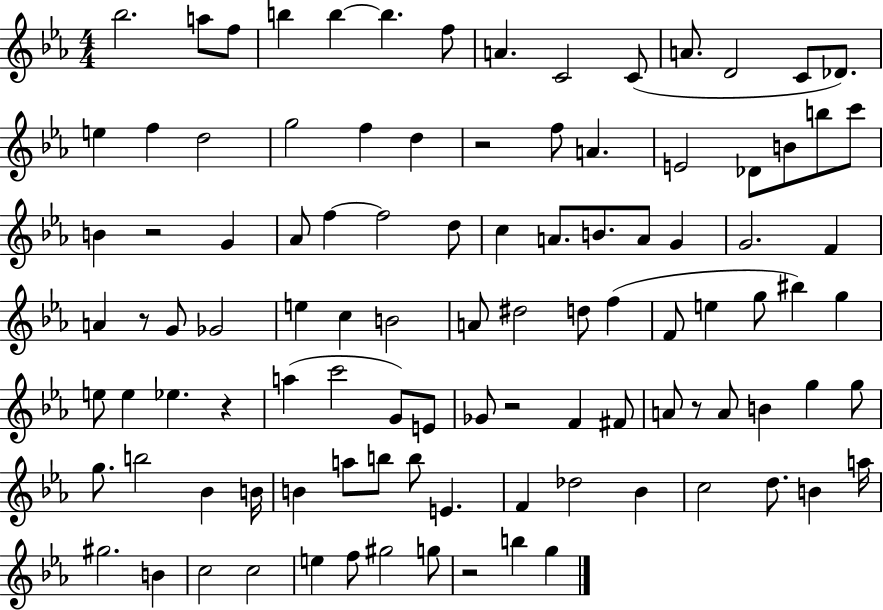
Bb5/h. A5/e F5/e B5/q B5/q B5/q. F5/e A4/q. C4/h C4/e A4/e. D4/h C4/e Db4/e. E5/q F5/q D5/h G5/h F5/q D5/q R/h F5/e A4/q. E4/h Db4/e B4/e B5/e C6/e B4/q R/h G4/q Ab4/e F5/q F5/h D5/e C5/q A4/e. B4/e. A4/e G4/q G4/h. F4/q A4/q R/e G4/e Gb4/h E5/q C5/q B4/h A4/e D#5/h D5/e F5/q F4/e E5/q G5/e B#5/q G5/q E5/e E5/q Eb5/q. R/q A5/q C6/h G4/e E4/e Gb4/e R/h F4/q F#4/e A4/e R/e A4/e B4/q G5/q G5/e G5/e. B5/h Bb4/q B4/s B4/q A5/e B5/e B5/e E4/q. F4/q Db5/h Bb4/q C5/h D5/e. B4/q A5/s G#5/h. B4/q C5/h C5/h E5/q F5/e G#5/h G5/e R/h B5/q G5/q